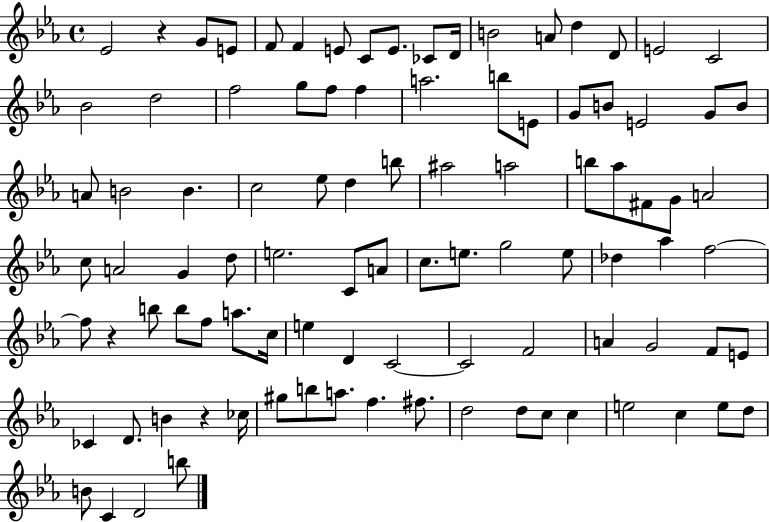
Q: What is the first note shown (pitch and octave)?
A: Eb4